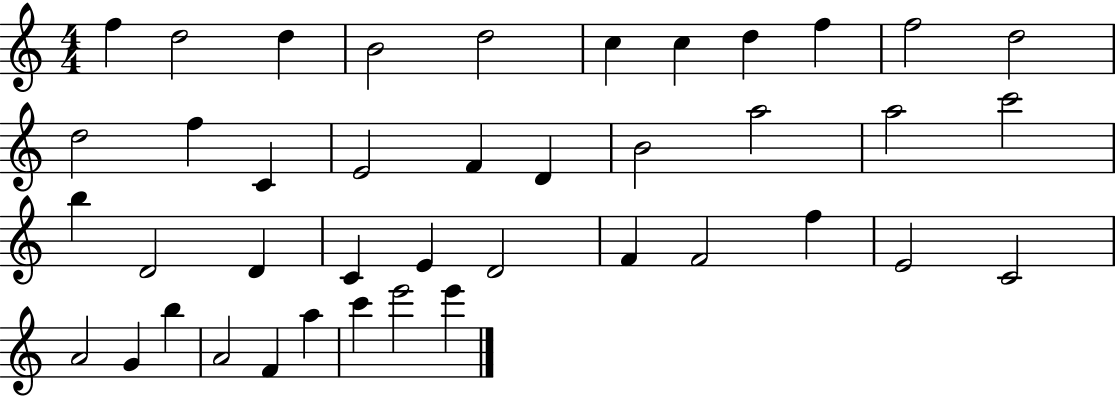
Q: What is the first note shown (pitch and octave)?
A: F5